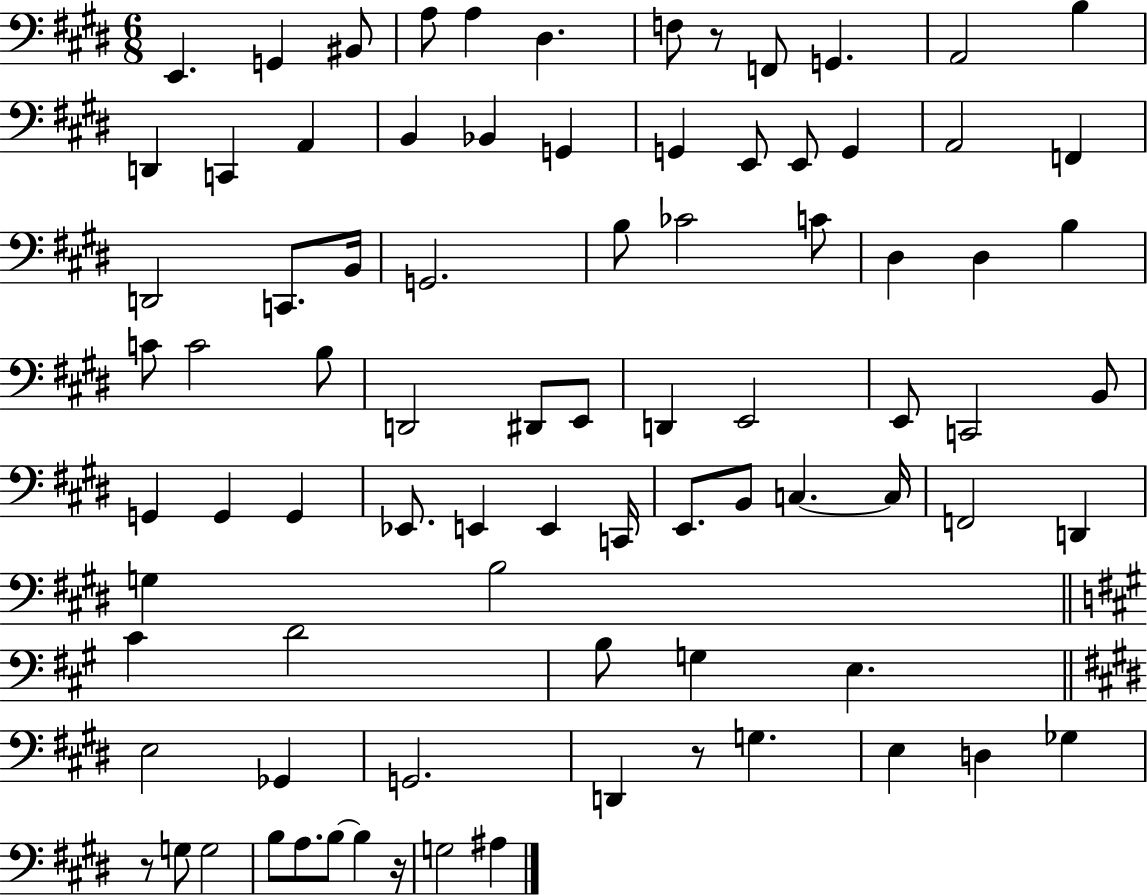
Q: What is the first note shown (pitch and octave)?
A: E2